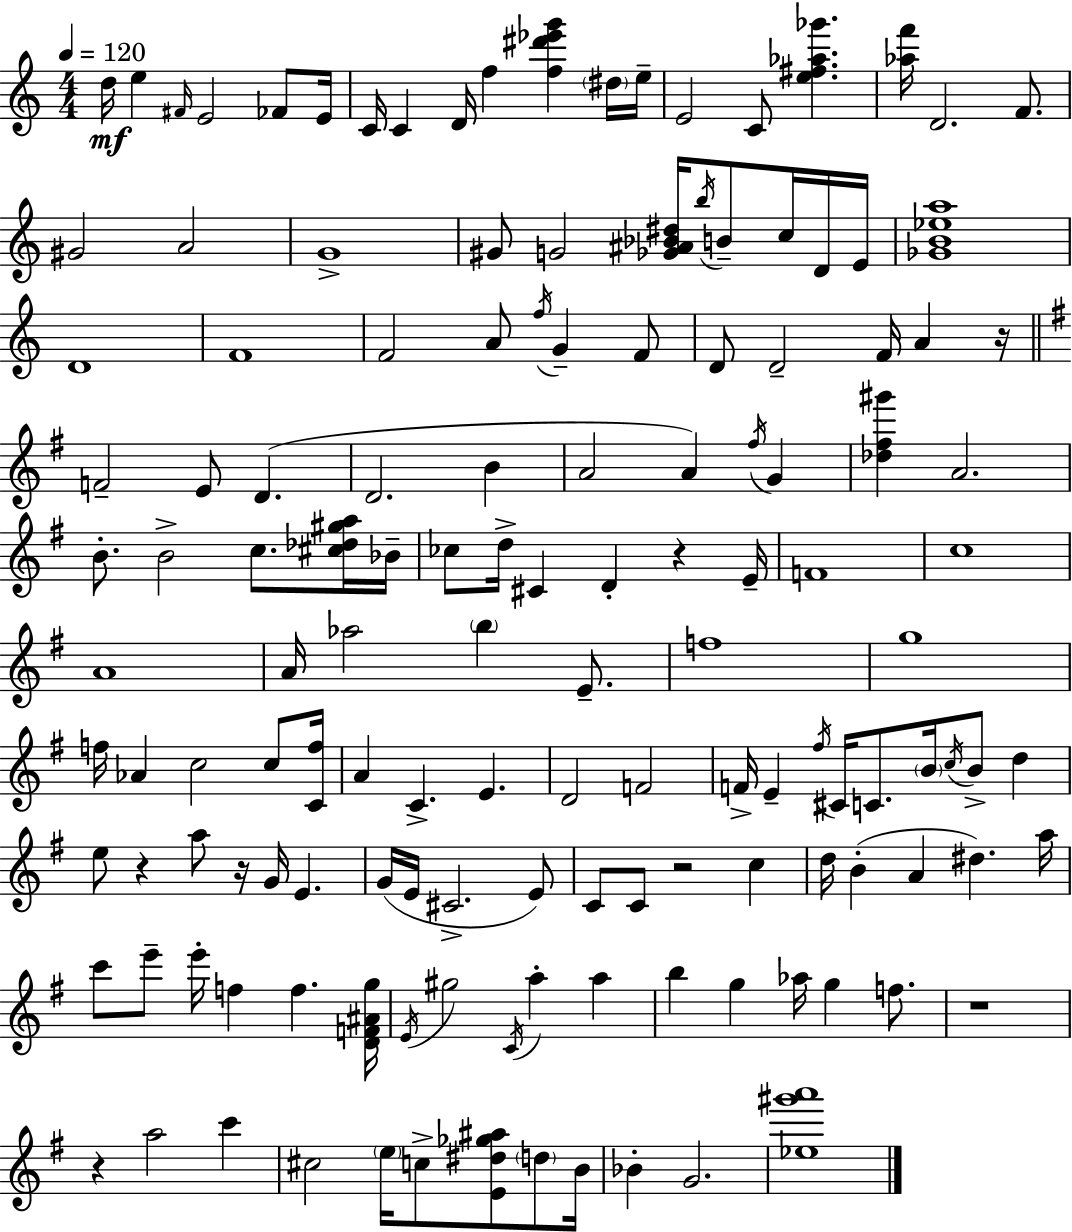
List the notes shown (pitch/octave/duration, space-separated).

D5/s E5/q {F#4/s} E4/h Fb4/e E4/s C4/s C4/q D4/s F5/q [F5,D#6,Eb6,G6]/q D#5/s E5/s E4/h C4/e [E5,F#5,Ab5,Gb6]/q. [Ab5,F6]/s D4/h. F4/e. G#4/h A4/h G4/w G#4/e G4/h [Gb4,A#4,Bb4,D#5]/s {B5/s} B4/e C5/s D4/s E4/s [Gb4,B4,Eb5,A5]/w D4/w F4/w F4/h A4/e {F5/s} G4/q F4/e D4/e D4/h F4/s A4/q R/s F4/h E4/e D4/q. D4/h. B4/q A4/h A4/q {F#5/s} G4/q [Db5,F#5,G#6]/q A4/h. B4/e. B4/h C5/e. [C#5,Db5,G#5,A5]/s Bb4/s Cb5/e D5/s C#4/q D4/q R/q E4/s F4/w C5/w A4/w A4/s Ab5/h B5/q E4/e. F5/w G5/w F5/s Ab4/q C5/h C5/e [C4,F5]/s A4/q C4/q. E4/q. D4/h F4/h F4/s E4/q {F#5/s} C#4/s C4/e. B4/s {C5/s} B4/e D5/q E5/e R/q A5/e R/s G4/s E4/q. G4/s E4/s C#4/h. E4/e C4/e C4/e R/h C5/q D5/s B4/q A4/q D#5/q. A5/s C6/e E6/e E6/s F5/q F5/q. [D4,F4,A#4,G5]/s {E4/s} G#5/h {C4/s} A5/q A5/q B5/q G5/q Ab5/s G5/q F5/e. R/w R/q A5/h C6/q C#5/h E5/s C5/e [E4,D#5,Gb5,A#5]/e D5/e B4/s Bb4/q G4/h. [Eb5,G#6,A6]/w